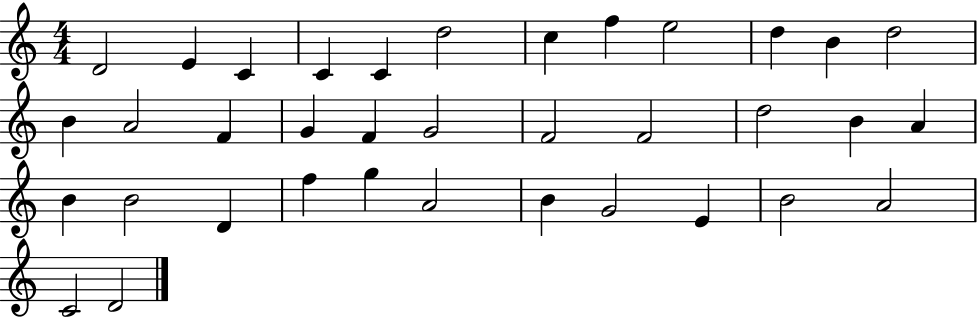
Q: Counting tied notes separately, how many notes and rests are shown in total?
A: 36